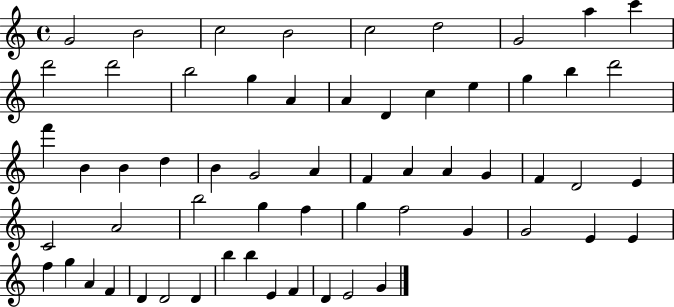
G4/h B4/h C5/h B4/h C5/h D5/h G4/h A5/q C6/q D6/h D6/h B5/h G5/q A4/q A4/q D4/q C5/q E5/q G5/q B5/q D6/h F6/q B4/q B4/q D5/q B4/q G4/h A4/q F4/q A4/q A4/q G4/q F4/q D4/h E4/q C4/h A4/h B5/h G5/q F5/q G5/q F5/h G4/q G4/h E4/q E4/q F5/q G5/q A4/q F4/q D4/q D4/h D4/q B5/q B5/q E4/q F4/q D4/q E4/h G4/q